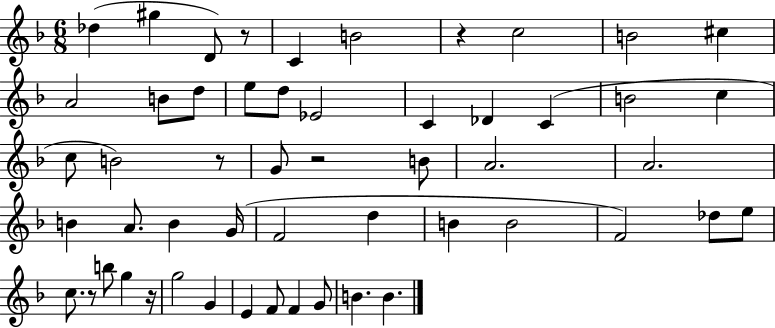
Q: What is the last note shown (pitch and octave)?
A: B4